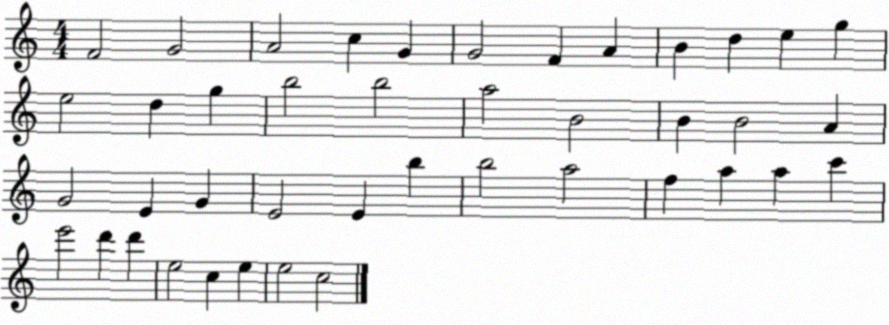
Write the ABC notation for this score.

X:1
T:
M:4/4
L:1/8
K:C
F4 G4 | A4 c2 G2 | G4 F2 A2 | B2 d2 e2 g2 |
e4 d2 g2 | b4 b4 | a4 B4 | B2 B4 A2 |
G4 E2 G2 | E4 E2 b2 | b4 a4 | f2 a2 a2 c'2 |
e'4 d'2 d'2 | e4 c2 e2 | e4 c4 |]